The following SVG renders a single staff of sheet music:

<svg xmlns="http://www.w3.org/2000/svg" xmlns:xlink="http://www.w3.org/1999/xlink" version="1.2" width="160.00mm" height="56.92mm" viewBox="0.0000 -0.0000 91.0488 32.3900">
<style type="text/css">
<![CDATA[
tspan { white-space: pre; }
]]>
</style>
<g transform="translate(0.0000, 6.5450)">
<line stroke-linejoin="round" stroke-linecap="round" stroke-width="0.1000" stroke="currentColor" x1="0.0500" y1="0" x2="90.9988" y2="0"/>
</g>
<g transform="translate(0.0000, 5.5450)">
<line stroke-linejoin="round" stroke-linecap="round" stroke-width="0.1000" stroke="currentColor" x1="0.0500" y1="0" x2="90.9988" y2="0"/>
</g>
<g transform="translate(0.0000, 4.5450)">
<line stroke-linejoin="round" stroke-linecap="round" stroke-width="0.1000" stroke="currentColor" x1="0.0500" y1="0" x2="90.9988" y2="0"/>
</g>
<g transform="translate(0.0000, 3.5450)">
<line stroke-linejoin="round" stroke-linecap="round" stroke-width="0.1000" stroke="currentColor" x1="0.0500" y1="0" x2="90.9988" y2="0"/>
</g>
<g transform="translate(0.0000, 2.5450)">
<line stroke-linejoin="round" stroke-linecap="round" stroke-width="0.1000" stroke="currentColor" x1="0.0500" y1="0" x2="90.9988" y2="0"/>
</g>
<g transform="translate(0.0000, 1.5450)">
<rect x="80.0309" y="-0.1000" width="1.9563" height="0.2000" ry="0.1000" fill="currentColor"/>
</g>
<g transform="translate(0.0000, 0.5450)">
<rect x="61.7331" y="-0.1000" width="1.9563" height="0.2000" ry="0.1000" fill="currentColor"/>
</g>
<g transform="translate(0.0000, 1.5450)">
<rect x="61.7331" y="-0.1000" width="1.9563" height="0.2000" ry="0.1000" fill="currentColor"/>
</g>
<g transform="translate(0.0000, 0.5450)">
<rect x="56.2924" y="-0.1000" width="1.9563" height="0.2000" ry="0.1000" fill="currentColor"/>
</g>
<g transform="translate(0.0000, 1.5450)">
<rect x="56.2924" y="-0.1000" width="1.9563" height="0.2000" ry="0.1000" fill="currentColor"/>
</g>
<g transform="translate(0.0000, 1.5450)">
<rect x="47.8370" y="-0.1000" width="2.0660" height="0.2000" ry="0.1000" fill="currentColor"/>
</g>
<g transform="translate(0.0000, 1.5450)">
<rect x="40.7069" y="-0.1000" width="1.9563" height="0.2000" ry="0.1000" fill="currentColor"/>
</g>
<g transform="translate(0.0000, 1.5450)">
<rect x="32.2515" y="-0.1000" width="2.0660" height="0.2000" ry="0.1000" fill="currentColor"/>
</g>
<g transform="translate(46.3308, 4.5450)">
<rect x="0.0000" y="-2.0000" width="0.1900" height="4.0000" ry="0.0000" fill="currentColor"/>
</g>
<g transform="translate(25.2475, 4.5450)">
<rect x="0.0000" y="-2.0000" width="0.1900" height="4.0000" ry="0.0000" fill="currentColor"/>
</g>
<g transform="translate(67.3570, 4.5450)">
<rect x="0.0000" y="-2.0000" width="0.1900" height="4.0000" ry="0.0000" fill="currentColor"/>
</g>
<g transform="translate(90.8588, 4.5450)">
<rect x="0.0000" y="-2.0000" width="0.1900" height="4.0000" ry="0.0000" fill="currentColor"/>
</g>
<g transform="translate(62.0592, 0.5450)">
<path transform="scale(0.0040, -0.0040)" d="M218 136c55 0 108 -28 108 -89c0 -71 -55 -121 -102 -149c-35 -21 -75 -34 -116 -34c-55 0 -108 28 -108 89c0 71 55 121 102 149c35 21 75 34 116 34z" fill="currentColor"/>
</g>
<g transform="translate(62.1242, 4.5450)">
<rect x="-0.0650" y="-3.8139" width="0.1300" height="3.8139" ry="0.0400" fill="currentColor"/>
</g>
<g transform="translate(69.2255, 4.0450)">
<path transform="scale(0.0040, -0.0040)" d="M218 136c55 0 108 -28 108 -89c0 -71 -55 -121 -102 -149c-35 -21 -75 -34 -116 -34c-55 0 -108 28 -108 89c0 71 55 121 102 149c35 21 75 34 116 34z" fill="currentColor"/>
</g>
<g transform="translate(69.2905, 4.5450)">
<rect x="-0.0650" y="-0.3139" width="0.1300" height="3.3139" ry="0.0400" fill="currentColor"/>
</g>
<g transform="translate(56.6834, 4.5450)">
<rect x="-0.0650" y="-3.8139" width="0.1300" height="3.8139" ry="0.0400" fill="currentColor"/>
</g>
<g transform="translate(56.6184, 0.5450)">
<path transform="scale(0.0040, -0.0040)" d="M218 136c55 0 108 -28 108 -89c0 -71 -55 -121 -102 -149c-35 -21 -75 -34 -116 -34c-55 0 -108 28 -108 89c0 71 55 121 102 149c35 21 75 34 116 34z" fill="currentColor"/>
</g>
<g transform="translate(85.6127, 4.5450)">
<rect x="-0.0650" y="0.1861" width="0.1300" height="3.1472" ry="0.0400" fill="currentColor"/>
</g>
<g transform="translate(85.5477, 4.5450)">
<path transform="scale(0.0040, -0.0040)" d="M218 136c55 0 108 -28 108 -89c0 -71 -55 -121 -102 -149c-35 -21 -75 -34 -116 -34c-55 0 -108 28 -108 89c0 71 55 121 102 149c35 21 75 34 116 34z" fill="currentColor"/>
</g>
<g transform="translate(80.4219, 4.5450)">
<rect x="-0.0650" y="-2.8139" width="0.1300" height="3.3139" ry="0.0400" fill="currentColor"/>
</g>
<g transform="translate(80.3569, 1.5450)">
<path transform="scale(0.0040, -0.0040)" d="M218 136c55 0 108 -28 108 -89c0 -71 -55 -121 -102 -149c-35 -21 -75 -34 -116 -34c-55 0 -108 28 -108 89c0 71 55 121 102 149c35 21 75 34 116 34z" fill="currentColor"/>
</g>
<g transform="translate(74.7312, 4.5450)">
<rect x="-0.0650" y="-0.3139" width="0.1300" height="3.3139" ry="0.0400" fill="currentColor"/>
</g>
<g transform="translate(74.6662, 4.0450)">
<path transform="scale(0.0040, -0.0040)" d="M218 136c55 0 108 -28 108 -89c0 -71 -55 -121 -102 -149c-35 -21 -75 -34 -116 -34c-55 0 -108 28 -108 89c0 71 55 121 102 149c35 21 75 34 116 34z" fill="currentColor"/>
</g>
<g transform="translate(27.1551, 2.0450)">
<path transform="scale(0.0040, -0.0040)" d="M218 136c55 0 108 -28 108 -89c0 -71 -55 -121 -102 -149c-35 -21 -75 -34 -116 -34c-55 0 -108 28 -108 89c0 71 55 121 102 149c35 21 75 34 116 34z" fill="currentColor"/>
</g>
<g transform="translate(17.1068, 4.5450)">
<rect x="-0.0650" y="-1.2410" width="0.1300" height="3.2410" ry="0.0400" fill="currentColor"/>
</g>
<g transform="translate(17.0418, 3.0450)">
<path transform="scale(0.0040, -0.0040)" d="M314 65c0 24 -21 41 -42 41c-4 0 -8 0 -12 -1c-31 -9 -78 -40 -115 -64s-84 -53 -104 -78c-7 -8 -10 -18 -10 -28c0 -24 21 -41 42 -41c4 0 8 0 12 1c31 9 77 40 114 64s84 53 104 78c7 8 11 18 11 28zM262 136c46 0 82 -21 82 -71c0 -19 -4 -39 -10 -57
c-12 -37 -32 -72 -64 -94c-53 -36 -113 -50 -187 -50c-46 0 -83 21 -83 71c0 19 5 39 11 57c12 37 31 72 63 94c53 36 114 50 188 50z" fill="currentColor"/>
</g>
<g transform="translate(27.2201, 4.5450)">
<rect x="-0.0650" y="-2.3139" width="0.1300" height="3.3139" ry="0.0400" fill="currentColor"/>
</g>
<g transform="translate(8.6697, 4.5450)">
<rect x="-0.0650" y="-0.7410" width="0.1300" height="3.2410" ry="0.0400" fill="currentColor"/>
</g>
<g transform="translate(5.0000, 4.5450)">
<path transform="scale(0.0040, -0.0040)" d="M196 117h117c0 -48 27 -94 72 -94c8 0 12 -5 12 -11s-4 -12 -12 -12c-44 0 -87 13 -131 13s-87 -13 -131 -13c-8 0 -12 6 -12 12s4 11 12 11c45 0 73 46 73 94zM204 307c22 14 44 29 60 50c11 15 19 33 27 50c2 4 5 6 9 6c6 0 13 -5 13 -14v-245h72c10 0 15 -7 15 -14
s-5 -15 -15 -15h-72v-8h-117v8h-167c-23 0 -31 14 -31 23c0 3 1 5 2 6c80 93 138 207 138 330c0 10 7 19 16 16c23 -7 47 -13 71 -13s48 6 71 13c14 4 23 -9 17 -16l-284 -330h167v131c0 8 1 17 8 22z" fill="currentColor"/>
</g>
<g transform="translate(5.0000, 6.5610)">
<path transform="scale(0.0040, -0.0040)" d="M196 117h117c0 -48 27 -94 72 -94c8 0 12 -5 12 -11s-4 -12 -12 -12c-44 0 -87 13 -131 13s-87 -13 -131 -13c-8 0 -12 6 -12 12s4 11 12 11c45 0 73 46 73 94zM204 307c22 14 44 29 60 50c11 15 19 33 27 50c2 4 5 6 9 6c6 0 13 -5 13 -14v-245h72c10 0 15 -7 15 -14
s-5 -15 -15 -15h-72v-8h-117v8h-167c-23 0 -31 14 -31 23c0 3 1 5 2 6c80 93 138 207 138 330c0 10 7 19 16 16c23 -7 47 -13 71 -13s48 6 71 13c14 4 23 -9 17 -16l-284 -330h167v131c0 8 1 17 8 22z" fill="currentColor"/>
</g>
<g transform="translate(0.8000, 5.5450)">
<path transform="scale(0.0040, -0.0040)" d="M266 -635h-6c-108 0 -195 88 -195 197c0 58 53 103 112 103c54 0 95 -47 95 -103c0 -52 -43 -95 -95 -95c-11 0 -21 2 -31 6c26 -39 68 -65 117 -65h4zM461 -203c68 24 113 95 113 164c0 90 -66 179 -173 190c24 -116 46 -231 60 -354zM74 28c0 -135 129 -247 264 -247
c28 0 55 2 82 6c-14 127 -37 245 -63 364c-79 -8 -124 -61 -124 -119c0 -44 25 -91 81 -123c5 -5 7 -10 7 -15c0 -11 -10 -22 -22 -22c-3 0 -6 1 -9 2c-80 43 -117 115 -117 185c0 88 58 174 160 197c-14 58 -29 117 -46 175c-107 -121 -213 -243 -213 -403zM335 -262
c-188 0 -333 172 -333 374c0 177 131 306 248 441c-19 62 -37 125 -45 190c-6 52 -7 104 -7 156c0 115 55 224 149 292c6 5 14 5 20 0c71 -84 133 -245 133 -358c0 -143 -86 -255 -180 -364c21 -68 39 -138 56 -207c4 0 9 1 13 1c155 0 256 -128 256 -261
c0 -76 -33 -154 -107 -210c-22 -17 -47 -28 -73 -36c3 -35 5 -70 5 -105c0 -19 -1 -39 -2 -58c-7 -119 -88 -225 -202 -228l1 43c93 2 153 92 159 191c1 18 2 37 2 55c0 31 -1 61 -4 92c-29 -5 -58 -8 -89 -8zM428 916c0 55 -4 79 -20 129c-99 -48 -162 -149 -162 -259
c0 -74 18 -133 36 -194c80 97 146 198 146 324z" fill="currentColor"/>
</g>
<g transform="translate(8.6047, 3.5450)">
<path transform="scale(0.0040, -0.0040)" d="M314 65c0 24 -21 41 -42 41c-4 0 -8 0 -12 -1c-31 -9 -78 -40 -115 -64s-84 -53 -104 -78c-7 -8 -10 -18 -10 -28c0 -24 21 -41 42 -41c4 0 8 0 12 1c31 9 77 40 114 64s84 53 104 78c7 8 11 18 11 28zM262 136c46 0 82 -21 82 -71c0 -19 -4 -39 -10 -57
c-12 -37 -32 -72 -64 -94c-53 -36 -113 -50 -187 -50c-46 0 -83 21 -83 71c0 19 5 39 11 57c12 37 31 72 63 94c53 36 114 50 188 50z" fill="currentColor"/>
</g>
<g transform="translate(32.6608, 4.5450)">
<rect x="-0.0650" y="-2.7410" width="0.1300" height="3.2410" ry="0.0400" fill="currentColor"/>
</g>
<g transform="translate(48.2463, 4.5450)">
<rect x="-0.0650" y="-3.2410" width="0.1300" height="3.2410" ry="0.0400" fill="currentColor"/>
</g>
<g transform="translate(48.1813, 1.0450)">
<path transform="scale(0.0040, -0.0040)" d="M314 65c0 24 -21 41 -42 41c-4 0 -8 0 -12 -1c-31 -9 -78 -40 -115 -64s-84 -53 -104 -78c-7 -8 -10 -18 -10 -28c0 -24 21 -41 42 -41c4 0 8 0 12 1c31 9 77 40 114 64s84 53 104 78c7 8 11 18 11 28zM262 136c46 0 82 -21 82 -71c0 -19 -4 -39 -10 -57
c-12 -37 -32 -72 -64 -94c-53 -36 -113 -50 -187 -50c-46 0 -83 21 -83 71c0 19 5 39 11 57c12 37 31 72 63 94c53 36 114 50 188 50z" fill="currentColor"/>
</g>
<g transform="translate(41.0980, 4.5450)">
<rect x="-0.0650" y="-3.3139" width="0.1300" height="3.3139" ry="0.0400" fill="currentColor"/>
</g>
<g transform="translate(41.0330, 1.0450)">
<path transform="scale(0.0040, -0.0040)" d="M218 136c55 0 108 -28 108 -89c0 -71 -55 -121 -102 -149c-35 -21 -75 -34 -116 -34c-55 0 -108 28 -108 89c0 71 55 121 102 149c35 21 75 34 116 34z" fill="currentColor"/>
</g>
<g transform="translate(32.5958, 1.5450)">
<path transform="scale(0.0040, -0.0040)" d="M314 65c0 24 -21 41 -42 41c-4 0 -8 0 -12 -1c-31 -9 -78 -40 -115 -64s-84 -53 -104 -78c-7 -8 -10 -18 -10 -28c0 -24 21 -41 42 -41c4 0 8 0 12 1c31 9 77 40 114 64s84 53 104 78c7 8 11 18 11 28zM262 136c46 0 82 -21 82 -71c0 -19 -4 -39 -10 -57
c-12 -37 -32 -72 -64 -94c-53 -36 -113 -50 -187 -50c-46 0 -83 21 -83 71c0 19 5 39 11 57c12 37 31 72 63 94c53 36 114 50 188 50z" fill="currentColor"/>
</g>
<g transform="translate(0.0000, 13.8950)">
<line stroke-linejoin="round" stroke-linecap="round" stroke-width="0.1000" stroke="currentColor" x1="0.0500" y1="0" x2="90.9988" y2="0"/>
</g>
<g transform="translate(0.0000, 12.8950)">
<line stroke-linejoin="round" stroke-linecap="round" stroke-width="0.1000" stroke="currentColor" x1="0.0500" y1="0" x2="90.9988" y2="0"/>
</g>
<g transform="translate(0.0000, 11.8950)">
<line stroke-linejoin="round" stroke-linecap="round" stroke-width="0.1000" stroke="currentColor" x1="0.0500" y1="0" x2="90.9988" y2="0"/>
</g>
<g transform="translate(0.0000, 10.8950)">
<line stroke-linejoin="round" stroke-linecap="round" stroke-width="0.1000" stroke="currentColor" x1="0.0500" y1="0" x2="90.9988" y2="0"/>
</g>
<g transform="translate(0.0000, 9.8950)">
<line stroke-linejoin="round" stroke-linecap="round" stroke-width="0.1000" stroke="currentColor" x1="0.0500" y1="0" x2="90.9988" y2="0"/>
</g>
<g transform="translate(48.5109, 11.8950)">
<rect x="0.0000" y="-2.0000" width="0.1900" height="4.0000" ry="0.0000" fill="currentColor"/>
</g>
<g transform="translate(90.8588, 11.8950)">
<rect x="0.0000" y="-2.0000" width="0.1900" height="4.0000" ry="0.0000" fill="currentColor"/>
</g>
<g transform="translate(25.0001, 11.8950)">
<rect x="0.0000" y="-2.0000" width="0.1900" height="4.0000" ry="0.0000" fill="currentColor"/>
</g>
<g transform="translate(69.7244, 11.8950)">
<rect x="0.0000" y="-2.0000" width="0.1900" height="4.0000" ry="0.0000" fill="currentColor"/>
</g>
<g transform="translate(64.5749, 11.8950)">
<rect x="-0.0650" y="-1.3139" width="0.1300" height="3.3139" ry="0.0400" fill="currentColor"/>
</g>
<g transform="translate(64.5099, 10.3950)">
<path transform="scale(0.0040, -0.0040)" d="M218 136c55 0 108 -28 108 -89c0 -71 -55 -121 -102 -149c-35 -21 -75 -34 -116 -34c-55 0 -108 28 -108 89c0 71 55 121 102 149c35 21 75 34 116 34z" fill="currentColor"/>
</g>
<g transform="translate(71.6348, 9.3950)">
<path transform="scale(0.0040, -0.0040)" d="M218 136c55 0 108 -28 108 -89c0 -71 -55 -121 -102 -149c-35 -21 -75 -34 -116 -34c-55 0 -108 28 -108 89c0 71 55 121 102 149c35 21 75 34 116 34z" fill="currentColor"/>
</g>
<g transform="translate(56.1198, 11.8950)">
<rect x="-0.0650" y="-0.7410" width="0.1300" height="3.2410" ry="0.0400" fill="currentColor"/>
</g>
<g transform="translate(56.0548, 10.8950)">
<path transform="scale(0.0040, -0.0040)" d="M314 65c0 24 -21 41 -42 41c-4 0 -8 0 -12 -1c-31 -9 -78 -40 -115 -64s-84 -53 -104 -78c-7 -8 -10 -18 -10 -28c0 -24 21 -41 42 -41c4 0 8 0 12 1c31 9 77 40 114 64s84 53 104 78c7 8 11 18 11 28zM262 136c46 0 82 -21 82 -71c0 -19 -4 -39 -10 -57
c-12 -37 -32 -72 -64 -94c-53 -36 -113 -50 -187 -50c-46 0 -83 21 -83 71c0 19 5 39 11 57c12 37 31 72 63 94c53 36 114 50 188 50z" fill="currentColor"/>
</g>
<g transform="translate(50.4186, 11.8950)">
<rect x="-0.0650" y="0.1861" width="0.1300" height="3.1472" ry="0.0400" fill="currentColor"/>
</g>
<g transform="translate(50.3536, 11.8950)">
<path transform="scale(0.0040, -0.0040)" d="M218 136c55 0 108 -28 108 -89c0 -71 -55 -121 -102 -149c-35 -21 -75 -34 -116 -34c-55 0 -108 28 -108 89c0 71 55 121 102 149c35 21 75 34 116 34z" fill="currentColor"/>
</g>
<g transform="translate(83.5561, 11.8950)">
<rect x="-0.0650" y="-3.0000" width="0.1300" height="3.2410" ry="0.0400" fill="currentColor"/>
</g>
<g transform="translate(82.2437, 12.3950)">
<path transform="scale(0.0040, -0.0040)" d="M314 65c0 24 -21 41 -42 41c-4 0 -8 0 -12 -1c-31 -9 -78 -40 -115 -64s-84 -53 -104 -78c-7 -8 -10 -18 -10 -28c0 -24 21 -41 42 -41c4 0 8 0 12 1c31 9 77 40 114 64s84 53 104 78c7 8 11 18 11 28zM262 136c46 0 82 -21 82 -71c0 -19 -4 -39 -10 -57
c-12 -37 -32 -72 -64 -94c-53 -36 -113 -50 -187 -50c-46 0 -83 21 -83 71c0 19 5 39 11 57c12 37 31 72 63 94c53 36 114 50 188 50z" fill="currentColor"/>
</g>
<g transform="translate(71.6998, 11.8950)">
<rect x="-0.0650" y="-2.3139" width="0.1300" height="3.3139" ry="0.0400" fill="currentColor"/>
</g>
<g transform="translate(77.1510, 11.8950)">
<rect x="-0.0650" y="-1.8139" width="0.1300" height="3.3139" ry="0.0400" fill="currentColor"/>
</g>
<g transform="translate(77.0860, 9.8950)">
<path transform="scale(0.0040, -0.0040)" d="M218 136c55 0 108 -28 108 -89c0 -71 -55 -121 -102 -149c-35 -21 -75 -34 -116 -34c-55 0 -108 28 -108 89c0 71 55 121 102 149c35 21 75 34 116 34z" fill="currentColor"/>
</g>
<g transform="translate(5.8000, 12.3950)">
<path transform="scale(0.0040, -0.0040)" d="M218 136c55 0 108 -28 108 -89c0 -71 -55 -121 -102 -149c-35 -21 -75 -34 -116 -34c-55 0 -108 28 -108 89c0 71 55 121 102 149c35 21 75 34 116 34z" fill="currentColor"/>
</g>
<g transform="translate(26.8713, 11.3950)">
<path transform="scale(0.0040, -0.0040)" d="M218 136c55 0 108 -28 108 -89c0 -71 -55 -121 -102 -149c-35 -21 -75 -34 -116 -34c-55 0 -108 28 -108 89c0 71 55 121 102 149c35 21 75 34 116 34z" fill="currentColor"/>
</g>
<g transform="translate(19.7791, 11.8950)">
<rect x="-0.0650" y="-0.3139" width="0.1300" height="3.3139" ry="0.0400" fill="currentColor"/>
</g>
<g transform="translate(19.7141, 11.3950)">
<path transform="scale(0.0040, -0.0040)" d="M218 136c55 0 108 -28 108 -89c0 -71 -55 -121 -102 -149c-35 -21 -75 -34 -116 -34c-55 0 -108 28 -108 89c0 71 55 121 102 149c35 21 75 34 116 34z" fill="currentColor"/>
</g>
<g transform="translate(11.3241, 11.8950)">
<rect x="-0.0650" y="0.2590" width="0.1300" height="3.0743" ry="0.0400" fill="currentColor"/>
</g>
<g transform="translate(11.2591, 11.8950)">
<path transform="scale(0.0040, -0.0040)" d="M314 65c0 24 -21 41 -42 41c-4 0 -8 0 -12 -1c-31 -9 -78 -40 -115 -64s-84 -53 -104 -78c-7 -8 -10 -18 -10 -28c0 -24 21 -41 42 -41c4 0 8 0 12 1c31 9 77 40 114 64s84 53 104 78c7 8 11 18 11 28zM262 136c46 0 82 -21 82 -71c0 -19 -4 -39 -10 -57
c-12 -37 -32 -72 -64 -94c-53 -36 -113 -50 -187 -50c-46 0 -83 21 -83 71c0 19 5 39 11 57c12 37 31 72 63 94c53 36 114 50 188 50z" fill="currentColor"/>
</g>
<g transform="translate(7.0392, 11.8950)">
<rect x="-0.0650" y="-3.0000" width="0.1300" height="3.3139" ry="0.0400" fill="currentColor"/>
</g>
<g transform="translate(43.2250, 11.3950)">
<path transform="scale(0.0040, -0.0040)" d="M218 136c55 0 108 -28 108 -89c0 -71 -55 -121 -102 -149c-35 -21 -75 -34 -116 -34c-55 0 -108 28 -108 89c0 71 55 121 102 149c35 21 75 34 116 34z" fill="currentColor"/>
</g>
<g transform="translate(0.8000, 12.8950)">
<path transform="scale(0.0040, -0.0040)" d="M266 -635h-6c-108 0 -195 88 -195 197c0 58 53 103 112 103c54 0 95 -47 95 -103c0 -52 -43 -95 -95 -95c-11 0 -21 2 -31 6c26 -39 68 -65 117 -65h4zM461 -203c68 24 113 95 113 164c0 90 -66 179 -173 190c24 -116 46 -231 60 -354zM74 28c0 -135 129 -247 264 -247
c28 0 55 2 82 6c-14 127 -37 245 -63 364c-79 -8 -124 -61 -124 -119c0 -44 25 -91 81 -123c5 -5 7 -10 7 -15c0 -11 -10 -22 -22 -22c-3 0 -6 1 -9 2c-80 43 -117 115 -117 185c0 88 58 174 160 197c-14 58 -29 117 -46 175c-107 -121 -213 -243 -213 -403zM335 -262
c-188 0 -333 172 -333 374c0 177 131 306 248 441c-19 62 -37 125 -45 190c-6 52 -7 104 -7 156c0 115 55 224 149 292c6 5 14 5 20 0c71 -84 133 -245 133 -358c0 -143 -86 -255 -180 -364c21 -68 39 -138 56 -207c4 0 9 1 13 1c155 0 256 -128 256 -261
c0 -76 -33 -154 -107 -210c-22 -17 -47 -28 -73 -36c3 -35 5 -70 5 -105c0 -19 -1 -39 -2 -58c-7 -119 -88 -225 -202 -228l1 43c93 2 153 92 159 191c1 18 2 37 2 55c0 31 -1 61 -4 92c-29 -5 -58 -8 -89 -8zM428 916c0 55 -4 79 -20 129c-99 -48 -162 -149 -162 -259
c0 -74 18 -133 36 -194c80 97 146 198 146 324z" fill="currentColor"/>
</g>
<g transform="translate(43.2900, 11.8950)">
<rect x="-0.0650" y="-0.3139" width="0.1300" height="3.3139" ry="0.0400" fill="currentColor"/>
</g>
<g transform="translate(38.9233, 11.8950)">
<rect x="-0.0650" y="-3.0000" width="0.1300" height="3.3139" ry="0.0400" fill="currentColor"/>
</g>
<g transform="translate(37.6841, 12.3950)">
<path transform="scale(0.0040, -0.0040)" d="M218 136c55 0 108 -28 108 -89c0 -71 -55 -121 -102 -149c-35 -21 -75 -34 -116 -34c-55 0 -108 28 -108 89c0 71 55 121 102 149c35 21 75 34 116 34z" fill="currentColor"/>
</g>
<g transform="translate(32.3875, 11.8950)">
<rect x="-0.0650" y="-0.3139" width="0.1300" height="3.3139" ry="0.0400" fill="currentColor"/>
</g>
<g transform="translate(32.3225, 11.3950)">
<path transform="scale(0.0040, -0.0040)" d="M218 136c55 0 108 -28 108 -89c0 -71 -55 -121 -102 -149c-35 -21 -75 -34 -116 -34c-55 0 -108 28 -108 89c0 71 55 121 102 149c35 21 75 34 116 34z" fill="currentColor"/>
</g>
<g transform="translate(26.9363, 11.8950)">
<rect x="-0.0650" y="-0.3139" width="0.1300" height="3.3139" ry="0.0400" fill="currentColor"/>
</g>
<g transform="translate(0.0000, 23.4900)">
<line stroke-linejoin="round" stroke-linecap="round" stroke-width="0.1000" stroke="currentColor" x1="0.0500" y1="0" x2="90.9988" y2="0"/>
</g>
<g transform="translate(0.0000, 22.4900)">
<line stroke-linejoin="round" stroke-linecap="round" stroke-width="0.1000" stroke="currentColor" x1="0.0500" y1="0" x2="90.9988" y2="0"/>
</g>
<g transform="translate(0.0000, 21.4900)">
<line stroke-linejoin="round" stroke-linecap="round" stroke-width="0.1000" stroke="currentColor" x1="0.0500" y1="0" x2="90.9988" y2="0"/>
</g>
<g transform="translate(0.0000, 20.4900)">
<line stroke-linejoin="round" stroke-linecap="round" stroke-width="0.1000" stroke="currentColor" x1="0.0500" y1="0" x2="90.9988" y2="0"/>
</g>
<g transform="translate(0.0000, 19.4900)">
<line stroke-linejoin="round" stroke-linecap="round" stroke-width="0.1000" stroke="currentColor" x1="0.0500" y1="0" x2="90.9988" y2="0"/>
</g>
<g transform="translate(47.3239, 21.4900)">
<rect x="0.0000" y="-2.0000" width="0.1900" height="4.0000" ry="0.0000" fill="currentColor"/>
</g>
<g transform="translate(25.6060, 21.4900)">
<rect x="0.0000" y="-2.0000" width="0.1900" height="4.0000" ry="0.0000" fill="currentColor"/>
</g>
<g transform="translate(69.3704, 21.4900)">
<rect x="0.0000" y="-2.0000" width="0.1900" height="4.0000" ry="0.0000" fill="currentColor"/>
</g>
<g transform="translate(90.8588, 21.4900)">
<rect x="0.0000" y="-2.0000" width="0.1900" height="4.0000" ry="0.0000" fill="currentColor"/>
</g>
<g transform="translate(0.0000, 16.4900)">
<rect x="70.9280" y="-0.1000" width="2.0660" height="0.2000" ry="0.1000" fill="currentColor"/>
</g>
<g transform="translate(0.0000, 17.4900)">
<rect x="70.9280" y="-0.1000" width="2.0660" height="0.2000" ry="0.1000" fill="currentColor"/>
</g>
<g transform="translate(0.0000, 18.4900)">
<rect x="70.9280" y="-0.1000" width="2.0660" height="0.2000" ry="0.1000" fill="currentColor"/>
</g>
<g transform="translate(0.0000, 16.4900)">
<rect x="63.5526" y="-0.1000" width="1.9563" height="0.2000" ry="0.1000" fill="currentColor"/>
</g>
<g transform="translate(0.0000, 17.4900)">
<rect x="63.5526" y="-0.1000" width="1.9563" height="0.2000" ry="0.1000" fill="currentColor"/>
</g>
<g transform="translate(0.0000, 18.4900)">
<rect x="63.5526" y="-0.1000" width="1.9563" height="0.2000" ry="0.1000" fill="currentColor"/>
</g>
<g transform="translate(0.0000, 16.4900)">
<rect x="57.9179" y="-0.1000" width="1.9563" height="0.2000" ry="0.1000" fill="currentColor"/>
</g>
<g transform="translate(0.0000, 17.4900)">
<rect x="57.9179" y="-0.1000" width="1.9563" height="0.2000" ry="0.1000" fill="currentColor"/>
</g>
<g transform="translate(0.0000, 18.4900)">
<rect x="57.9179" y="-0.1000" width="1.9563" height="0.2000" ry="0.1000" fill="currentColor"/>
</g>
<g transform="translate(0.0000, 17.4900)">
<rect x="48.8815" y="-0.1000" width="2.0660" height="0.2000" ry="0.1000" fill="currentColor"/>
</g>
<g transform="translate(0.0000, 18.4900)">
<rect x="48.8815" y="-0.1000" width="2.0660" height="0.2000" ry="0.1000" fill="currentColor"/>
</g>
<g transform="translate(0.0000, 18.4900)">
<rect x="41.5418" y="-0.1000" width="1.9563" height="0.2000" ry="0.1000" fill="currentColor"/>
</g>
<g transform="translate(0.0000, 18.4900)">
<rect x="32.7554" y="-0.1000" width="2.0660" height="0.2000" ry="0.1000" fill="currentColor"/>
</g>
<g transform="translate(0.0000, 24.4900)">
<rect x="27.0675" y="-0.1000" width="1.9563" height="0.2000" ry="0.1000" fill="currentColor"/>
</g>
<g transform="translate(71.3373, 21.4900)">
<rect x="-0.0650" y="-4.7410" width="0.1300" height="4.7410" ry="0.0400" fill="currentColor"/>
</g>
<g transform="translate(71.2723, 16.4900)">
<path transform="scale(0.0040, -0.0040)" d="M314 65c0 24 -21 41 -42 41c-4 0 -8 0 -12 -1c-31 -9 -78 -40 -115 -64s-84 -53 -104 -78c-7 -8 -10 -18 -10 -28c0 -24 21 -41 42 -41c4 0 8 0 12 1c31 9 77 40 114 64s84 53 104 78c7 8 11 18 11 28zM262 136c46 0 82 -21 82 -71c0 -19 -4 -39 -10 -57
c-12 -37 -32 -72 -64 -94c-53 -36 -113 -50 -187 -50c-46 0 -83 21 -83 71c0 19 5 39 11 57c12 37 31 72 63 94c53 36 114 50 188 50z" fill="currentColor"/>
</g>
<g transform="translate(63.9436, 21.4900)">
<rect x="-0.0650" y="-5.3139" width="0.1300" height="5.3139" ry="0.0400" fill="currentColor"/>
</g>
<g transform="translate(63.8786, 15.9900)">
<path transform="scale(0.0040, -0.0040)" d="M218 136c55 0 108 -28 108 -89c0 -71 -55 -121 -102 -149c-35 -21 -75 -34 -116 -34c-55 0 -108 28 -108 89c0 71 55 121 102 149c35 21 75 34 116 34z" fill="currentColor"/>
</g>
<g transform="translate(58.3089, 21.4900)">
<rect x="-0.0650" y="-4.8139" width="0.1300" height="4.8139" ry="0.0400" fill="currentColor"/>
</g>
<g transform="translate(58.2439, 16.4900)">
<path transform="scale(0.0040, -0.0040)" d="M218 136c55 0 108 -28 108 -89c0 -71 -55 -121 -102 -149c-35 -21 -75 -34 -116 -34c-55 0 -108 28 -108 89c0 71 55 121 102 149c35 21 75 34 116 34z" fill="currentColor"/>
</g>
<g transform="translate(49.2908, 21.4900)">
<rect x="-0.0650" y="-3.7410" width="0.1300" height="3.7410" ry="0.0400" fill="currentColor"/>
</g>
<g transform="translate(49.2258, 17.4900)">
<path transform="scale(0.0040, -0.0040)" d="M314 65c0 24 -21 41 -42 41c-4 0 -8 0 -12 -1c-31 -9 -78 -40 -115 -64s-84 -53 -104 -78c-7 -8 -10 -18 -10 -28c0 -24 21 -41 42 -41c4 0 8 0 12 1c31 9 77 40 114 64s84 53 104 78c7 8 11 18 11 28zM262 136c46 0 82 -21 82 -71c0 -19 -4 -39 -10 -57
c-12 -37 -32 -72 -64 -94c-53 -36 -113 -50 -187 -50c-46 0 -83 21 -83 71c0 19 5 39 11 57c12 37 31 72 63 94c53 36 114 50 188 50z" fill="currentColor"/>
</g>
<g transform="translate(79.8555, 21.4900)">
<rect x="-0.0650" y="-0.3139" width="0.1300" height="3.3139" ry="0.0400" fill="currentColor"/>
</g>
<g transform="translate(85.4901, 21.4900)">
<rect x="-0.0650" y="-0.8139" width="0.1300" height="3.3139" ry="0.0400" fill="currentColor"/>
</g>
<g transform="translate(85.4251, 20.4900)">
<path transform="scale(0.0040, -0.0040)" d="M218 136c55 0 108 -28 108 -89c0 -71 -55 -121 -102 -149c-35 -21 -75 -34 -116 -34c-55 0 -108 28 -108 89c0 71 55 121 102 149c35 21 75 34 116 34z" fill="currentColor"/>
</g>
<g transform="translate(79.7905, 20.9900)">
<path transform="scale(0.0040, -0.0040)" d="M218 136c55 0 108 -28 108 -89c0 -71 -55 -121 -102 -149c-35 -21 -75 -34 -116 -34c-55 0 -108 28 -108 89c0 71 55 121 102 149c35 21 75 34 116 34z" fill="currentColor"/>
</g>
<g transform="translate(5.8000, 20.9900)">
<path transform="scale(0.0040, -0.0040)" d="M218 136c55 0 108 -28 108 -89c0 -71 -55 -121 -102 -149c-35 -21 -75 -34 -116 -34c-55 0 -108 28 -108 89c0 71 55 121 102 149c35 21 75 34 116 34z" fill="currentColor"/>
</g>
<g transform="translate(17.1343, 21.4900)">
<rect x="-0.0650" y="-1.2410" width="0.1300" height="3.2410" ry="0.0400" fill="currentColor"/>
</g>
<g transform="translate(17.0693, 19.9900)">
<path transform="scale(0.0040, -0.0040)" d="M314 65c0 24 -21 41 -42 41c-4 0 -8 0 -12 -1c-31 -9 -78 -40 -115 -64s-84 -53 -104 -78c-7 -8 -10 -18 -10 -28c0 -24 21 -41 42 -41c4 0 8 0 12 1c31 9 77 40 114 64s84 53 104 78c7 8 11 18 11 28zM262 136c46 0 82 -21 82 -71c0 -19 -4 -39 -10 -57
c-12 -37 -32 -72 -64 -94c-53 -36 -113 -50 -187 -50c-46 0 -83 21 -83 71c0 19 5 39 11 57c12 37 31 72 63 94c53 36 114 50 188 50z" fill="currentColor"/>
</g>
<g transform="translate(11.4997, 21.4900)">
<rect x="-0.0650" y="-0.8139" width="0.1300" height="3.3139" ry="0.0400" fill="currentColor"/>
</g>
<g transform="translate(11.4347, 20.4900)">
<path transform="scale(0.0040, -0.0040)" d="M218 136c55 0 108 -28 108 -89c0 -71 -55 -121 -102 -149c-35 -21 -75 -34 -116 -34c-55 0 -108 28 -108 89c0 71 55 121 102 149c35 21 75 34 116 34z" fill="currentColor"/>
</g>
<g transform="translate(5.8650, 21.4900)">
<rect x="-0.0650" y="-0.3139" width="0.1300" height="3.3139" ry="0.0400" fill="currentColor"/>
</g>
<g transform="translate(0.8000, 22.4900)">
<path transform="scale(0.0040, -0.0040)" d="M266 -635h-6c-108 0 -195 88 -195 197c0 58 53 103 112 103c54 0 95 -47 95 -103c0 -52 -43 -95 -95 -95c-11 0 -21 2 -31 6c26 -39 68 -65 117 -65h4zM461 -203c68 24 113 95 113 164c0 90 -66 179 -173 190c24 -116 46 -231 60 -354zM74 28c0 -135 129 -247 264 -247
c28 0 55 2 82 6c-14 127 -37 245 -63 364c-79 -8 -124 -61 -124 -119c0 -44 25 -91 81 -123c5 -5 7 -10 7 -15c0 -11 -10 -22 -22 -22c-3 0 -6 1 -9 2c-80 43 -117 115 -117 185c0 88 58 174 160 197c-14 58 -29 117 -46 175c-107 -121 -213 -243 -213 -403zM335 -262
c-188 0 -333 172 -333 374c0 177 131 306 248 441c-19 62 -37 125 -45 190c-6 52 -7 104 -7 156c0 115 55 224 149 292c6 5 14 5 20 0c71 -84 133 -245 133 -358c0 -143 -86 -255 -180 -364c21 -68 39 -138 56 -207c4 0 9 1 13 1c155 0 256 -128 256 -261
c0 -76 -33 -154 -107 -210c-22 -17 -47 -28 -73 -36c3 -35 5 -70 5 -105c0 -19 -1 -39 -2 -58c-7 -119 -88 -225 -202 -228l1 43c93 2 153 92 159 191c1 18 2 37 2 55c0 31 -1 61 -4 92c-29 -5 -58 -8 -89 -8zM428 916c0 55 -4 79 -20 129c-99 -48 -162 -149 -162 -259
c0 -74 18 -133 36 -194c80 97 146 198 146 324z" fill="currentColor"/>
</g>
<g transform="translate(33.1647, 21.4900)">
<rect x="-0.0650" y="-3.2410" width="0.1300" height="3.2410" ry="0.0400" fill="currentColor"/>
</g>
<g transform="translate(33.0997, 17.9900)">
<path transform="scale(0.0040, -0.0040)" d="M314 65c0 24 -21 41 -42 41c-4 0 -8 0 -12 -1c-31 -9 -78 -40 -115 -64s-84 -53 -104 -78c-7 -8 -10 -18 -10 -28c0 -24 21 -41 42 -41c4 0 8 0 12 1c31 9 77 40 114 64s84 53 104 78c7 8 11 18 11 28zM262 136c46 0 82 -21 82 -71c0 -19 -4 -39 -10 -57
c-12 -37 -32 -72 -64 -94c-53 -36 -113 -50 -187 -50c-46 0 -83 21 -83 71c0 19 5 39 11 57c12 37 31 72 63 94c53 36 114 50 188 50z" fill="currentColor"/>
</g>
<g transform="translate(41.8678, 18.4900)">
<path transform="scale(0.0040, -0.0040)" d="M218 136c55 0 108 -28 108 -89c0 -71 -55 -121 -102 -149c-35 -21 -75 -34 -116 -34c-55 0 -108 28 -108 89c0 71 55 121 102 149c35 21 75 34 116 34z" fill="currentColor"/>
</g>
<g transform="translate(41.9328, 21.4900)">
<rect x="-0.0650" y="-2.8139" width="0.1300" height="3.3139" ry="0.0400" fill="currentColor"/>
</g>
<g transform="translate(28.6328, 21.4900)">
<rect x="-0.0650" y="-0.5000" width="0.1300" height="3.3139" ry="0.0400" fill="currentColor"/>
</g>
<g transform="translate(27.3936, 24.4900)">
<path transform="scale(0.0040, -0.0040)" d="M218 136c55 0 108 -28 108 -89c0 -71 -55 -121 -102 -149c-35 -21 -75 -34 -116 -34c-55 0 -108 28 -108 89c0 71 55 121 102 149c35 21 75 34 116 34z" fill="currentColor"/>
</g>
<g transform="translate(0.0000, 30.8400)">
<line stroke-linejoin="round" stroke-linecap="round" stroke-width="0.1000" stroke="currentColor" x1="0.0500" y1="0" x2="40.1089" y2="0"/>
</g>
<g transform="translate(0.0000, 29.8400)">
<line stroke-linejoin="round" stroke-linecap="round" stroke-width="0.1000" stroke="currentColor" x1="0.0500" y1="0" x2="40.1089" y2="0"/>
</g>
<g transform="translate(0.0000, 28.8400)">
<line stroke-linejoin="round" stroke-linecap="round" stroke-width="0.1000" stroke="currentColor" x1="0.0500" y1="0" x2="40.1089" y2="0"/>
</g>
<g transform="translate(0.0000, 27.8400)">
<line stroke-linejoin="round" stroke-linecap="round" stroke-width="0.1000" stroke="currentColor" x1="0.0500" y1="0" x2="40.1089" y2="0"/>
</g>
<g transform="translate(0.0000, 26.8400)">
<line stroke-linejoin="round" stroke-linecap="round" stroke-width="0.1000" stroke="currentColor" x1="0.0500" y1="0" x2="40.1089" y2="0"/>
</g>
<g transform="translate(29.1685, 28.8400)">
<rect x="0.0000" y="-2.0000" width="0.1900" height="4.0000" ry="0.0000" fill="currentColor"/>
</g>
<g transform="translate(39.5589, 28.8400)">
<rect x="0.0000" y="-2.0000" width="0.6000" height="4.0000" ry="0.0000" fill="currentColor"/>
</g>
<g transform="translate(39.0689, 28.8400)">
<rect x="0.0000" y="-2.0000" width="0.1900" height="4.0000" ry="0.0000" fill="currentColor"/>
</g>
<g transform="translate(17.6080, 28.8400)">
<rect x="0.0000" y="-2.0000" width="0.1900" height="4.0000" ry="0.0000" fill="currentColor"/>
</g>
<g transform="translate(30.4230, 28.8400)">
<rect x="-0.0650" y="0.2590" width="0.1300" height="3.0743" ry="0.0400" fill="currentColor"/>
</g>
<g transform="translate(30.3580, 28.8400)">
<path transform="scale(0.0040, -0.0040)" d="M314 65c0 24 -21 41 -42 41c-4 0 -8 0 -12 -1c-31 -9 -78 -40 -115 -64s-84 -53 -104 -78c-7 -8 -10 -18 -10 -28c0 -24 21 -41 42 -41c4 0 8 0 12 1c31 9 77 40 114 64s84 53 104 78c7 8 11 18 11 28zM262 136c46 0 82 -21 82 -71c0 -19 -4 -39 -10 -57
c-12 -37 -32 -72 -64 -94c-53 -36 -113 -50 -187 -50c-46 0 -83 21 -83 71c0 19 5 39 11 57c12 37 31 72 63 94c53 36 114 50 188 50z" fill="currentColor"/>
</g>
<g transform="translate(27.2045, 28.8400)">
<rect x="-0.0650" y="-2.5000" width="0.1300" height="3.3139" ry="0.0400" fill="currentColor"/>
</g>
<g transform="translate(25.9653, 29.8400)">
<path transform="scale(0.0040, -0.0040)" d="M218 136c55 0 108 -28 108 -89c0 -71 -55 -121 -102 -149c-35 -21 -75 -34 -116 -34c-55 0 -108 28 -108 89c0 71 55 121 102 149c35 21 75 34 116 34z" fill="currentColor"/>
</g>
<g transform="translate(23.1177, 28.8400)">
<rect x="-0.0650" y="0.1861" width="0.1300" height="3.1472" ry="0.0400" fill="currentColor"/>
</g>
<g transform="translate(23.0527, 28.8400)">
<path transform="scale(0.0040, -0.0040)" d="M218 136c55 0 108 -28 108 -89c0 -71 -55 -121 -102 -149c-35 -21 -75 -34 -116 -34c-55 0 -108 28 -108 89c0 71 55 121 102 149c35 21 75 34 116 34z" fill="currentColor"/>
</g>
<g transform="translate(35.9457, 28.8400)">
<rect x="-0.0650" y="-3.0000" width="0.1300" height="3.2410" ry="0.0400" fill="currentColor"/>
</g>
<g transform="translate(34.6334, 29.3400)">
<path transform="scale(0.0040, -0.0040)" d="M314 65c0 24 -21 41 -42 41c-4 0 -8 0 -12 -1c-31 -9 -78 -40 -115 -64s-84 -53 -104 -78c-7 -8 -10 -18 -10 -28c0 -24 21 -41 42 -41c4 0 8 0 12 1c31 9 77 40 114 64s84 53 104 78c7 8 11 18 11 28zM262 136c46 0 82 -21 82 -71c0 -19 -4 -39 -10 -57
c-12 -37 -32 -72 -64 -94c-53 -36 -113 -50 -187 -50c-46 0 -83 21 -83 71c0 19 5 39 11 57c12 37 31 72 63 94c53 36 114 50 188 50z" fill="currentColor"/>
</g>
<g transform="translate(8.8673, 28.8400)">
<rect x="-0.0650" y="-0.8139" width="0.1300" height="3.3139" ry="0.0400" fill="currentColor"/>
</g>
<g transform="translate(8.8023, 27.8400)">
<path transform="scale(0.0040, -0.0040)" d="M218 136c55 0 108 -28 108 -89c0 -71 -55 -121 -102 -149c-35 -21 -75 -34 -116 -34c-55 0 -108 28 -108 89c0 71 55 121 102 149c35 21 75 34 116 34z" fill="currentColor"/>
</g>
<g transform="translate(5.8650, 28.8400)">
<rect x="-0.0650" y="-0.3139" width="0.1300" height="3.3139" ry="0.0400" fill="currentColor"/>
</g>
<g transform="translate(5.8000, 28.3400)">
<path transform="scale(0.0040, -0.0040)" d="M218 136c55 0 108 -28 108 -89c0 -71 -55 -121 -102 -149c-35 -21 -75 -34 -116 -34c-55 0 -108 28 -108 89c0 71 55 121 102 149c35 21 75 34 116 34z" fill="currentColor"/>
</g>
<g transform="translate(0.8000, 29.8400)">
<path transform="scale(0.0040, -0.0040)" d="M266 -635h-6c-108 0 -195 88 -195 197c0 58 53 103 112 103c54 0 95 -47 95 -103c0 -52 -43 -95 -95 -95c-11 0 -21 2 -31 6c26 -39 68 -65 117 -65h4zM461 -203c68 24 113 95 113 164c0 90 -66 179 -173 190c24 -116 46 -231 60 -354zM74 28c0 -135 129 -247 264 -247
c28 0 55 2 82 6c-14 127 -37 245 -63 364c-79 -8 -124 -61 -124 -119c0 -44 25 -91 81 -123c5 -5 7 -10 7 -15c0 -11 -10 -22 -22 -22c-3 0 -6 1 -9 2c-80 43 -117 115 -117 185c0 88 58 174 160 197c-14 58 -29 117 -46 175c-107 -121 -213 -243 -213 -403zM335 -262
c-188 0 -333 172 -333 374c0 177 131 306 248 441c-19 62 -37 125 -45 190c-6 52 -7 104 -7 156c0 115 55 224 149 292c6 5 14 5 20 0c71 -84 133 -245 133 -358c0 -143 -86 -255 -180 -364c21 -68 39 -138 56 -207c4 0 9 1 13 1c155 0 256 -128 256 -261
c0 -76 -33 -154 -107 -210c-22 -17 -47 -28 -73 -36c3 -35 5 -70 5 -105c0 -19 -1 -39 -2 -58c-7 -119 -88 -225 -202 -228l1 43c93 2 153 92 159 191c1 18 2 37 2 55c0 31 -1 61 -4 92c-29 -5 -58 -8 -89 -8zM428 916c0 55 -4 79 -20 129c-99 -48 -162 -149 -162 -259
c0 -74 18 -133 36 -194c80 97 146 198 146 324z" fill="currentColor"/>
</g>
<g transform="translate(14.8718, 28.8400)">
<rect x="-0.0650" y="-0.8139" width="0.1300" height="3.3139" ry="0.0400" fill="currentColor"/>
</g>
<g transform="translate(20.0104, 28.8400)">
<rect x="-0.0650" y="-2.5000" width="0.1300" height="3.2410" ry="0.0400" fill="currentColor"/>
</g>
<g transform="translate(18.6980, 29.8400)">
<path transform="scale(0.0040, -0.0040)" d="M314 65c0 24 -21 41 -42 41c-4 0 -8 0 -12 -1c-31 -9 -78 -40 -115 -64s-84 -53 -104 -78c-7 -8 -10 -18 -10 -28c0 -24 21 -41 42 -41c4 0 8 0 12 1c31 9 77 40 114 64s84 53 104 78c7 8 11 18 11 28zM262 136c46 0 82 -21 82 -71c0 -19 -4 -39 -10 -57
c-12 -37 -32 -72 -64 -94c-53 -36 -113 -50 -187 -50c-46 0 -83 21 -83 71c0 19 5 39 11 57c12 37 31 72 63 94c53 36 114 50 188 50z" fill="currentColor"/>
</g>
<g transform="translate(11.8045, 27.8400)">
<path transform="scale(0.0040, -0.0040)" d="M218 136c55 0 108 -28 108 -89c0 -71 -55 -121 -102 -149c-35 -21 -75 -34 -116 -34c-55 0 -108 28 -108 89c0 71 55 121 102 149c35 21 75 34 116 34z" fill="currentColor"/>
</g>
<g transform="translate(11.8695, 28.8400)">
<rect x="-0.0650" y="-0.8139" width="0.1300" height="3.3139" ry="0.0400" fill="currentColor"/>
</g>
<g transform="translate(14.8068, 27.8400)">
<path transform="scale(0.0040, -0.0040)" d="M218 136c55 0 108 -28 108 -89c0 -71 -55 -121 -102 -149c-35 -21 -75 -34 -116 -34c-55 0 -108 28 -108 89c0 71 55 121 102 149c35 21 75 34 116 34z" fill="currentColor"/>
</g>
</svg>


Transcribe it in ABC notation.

X:1
T:
M:4/4
L:1/8
K:C
d4 e4 | g2 a4 b2 | b4 c'2 c'2 | c2 c2 a2 B2 |
A2 B4 c2 | c2 c2 A2 c2 | B2 d4 e2 | g2 f2 A4 |
c2 d2 e4 | C2 b4 a2 | c'4 e'2 f'2 | e'4 c2 d2 |
c2 d2 d2 d2 | G4 B2 G2 | B4 A4 |]